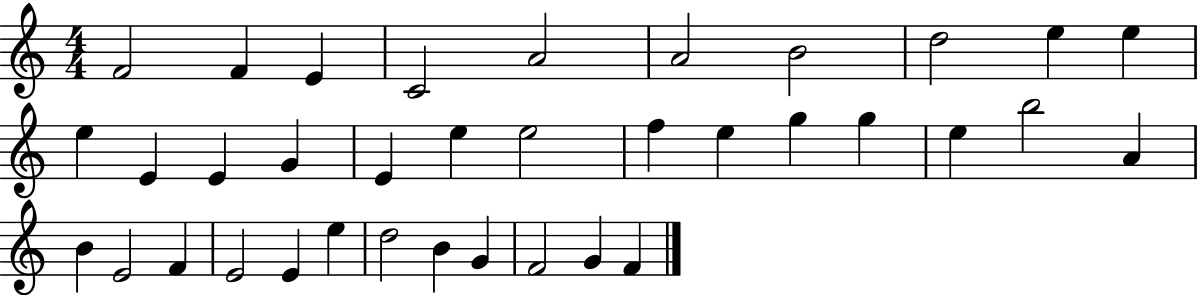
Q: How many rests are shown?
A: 0